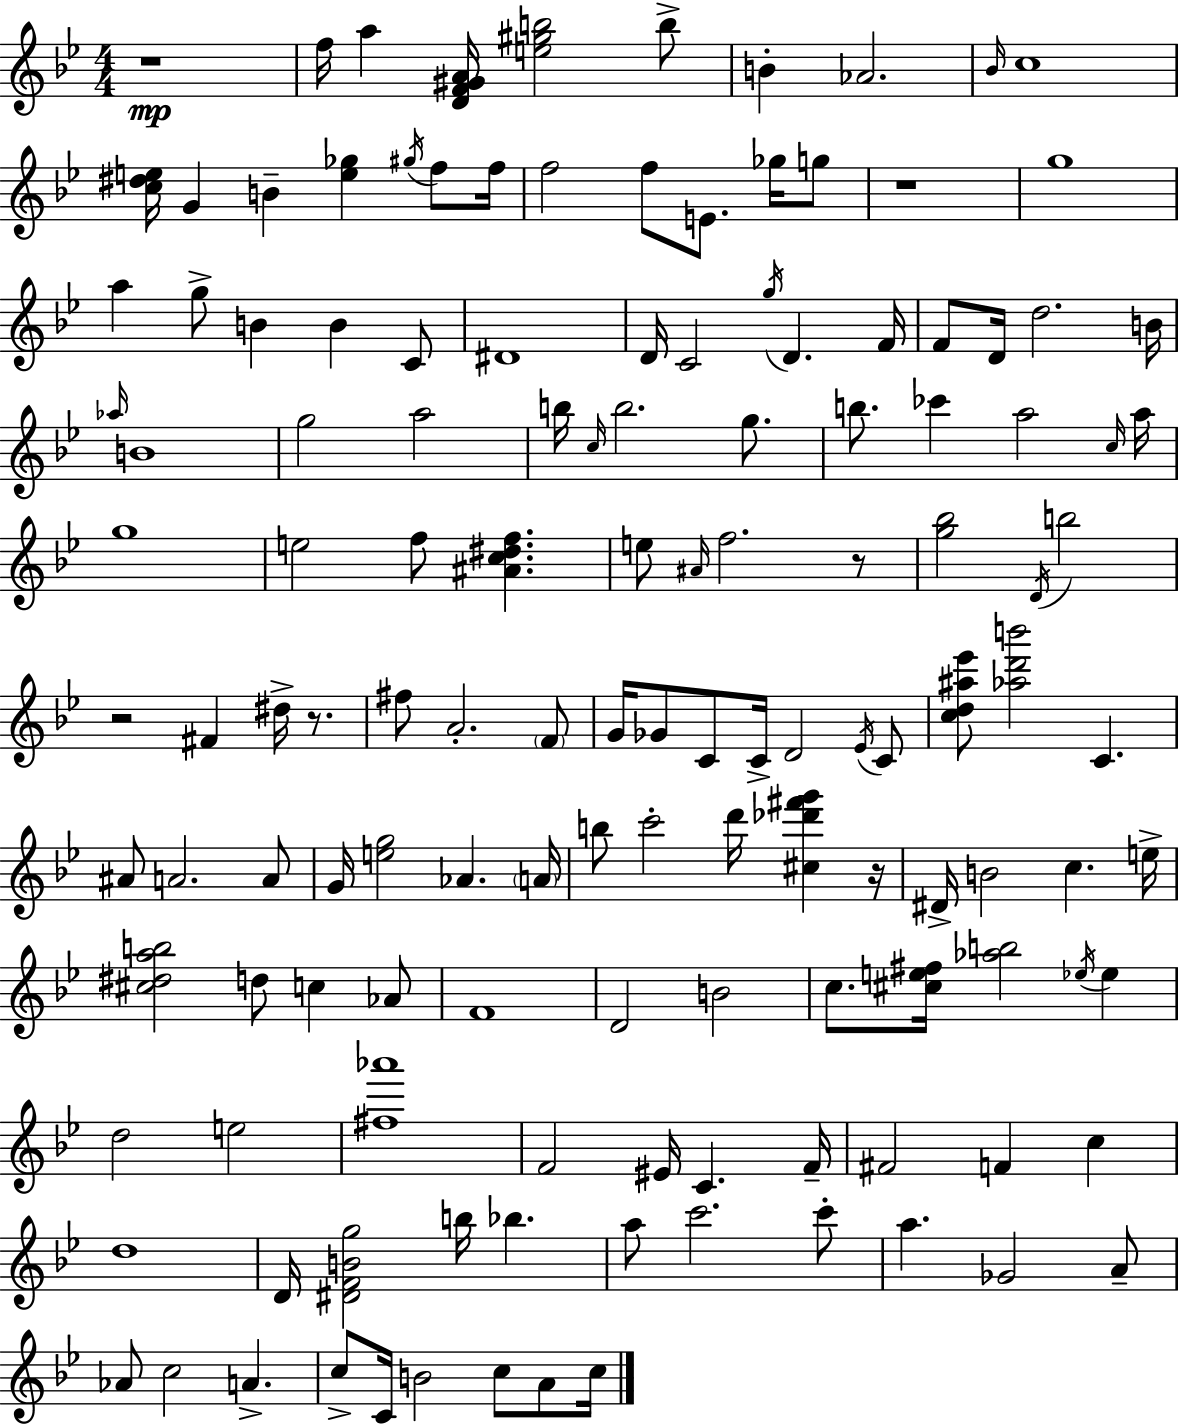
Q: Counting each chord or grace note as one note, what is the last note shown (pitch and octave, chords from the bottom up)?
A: C5